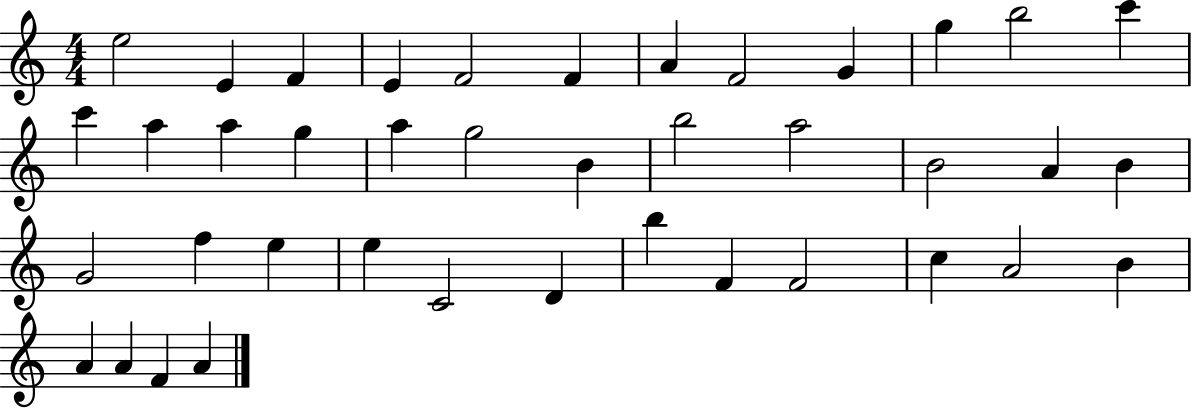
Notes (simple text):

E5/h E4/q F4/q E4/q F4/h F4/q A4/q F4/h G4/q G5/q B5/h C6/q C6/q A5/q A5/q G5/q A5/q G5/h B4/q B5/h A5/h B4/h A4/q B4/q G4/h F5/q E5/q E5/q C4/h D4/q B5/q F4/q F4/h C5/q A4/h B4/q A4/q A4/q F4/q A4/q